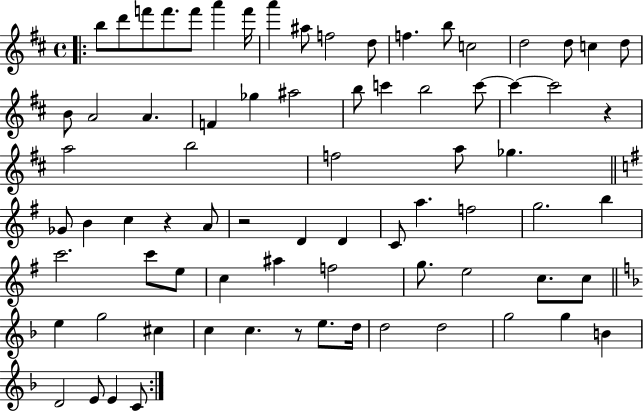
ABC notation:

X:1
T:
M:C
L:1/8
K:D
|: b d' =f' =f'3/2 =f' a'2 =f'/2 | a'2 ^a =f4 d | =f3 b =c4 | d4 d =c2 d |
B A4 A3 | =F2 _g2 ^a4 | b =c'2 b4 =c'- | =c'2- =c'4 z2 |
a4 b4 | =f4 a _g3 ||
K:G
_G B2 c2 z2 A | z4 D2 D2 | C a3 =f4 | g6 b2 |
c'6 c' e | c2 ^a2 =f4 | g3/2 e4 c3/2 c ||
K:Dm
e2 g4 ^c2 | c2 c3 z e3/2 d/2 | d4 d4 | g4 g2 =B2 |
D4 E E2 C :|